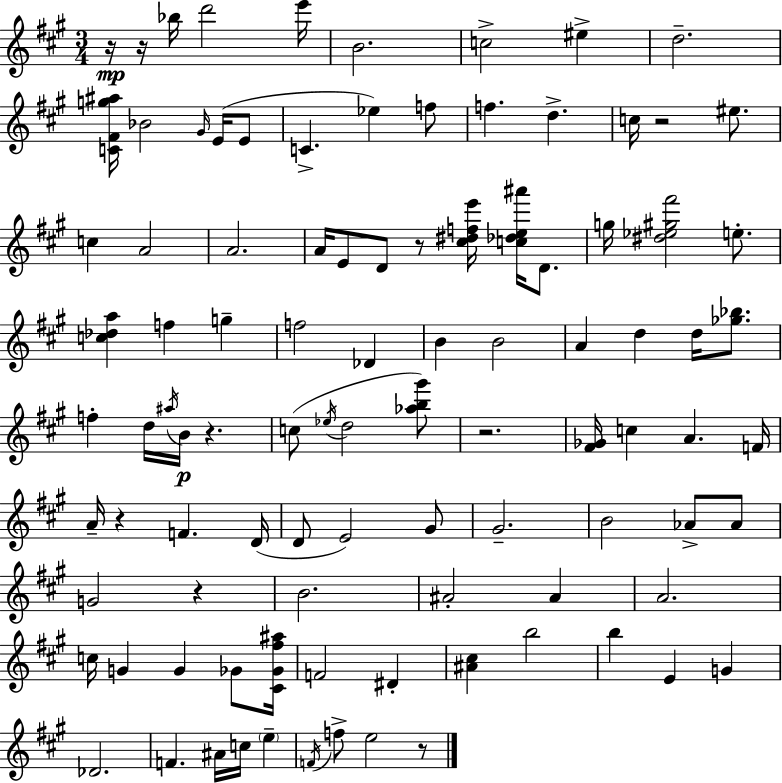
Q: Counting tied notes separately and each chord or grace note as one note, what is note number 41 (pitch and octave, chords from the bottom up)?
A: D5